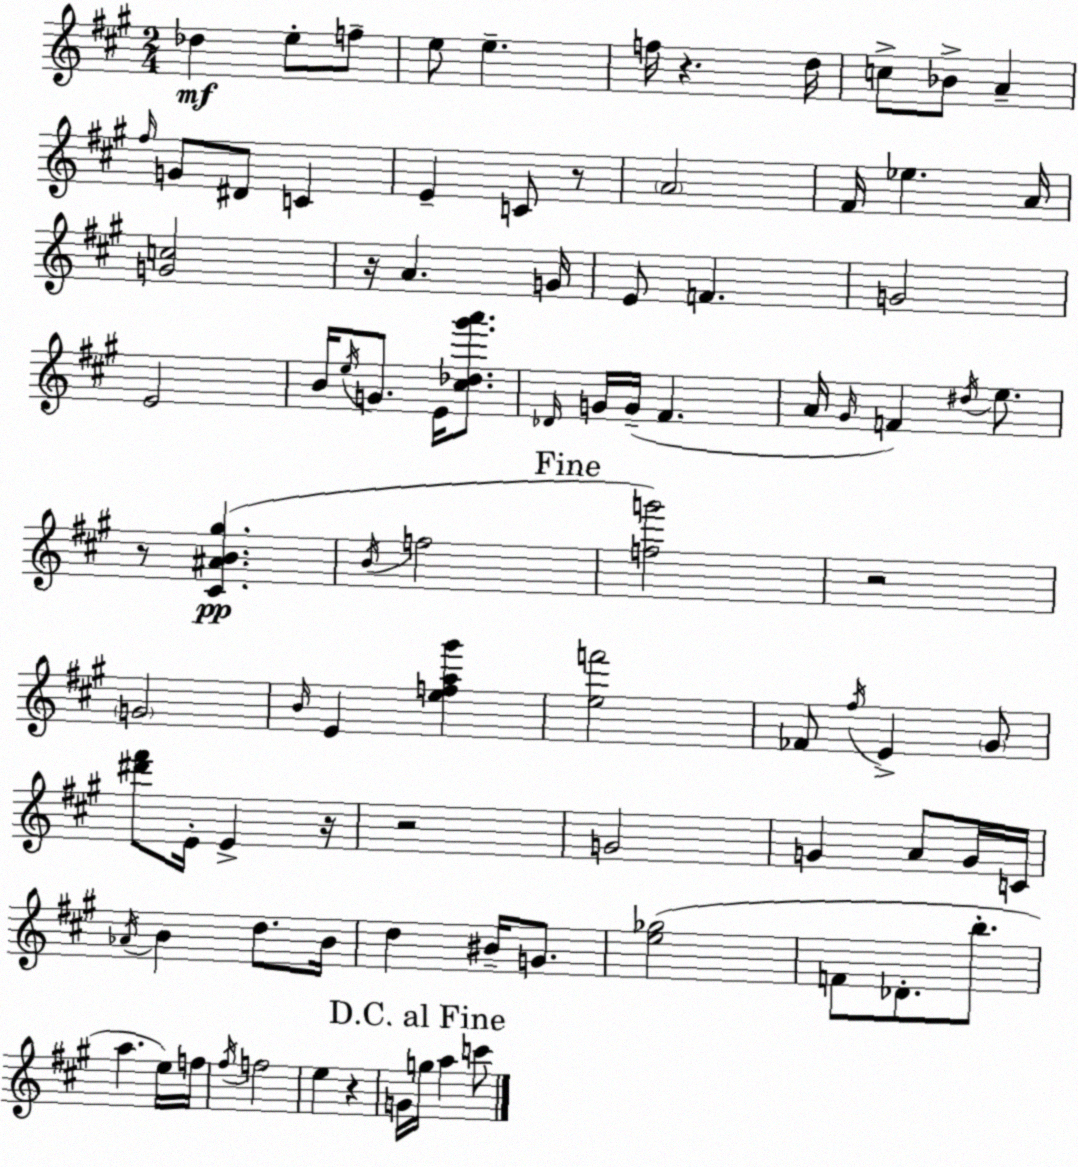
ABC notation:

X:1
T:
M:2/4
L:1/8
K:A
!mf!_d2 .e !tenuto!=f | e !tenuto!e3 | =f/2 z3 d/2 | !accent!=c !accent!_B !tenuto!A2 |
{f/2} =G ^D =C2 | !tenuto!E2 =C z | A4 | F/2 _e3 A/2 |
[=G=c]4 | z/2 A3 =G/2 | E =F3 | =G4 |
E4 | B/2 {/e/2} =G3/2 E/2 [c_d^g'a']3/2 | {_D/2} =G/2 (!tenuto!=G/2 F3 | A/2 {G/2} =F2) {/^d/2} e3/2 |
z (!pp![C^ABg]3 | {/B/2} =f4 "^Fine"| [=f=g']4) | z4 |
=G4 | {B/2} E2 [e=fag']2 | [e=f']4 | _F {/^f/2} !accent!E2 G |
[^d'f'] .E/2 !accent!E2 z/2 | z4 | =G4 | =G2 A =G/2 =C/2 |
{/_A/2} B2 d3/2 B/2 | d2 !tenuto!^B/2 =G3/2 | ([e_g]4 | =F ._D3/2 .b3/2 |
a3 e/2) =f/2 | {/f/2} =f4 | e2 z2 | =G/2 =g/2 a2 =c' "^D.C. al Fine"|]